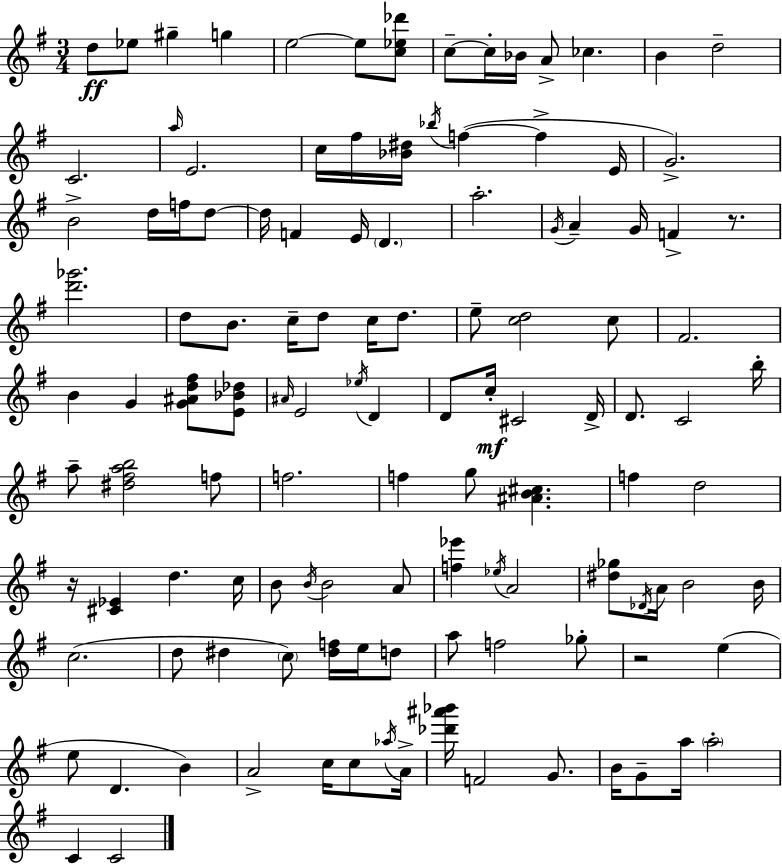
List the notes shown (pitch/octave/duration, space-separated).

D5/e Eb5/e G#5/q G5/q E5/h E5/e [C5,Eb5,Db6]/e C5/e C5/s Bb4/s A4/e Cb5/q. B4/q D5/h C4/h. {A5/s} E4/h. C5/s F#5/s [Bb4,D#5]/s {Bb5/s} F5/q F5/q E4/s G4/h. B4/h D5/s F5/s D5/e D5/s F4/q E4/s D4/q. A5/h. {G4/s} A4/q G4/s F4/q R/e. [D6,Gb6]/h. D5/e B4/e. C5/s D5/e C5/s D5/e. E5/e [C5,D5]/h C5/e F#4/h. B4/q G4/q [G4,A#4,D5,F#5]/e [E4,Bb4,Db5]/e {A#4/s} E4/h {Eb5/s} D4/q D4/e C5/s C#4/h D4/s D4/e. C4/h B5/s A5/e [D#5,F#5,A5,B5]/h F5/e F5/h. F5/q G5/e [A#4,B4,C#5]/q. F5/q D5/h R/s [C#4,Eb4]/q D5/q. C5/s B4/e {B4/s} B4/h A4/e [F5,Eb6]/q {Eb5/s} A4/h [D#5,Gb5]/e {Db4/s} A4/s B4/h B4/s C5/h. D5/e D#5/q C5/e [D#5,F5]/s E5/s D5/e A5/e F5/h Gb5/e R/h E5/q E5/e D4/q. B4/q A4/h C5/s C5/e {Ab5/s} A4/s [Db6,A#6,Bb6]/s F4/h G4/e. B4/s G4/e A5/s A5/h C4/q C4/h